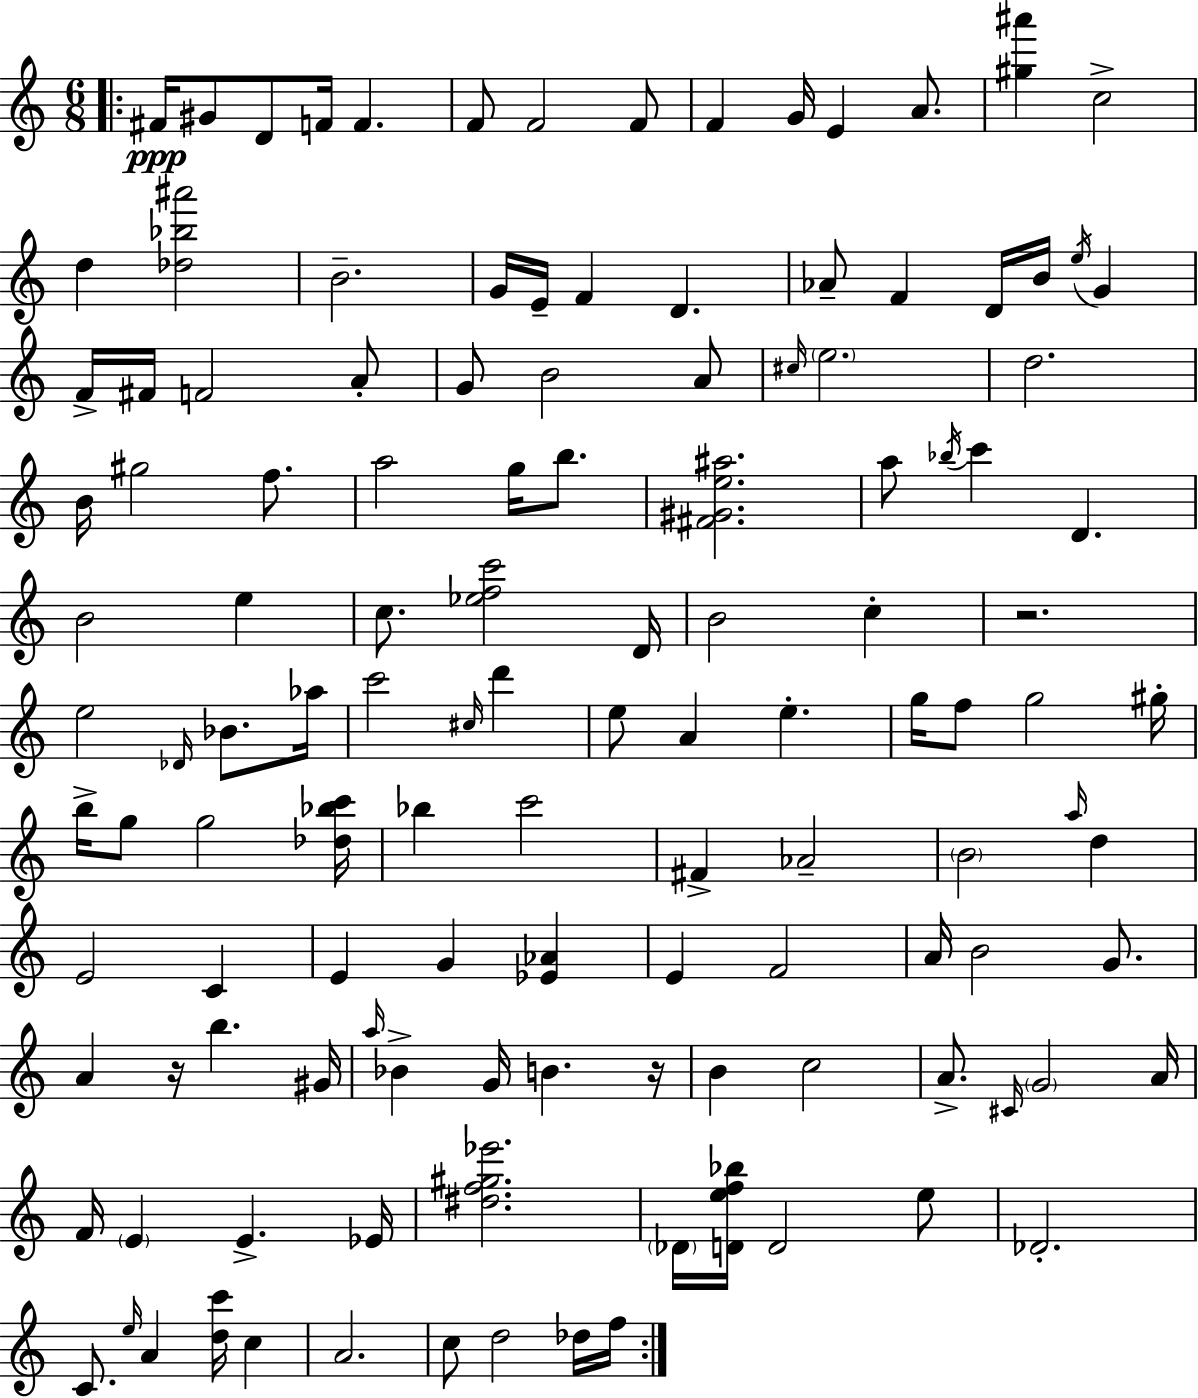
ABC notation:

X:1
T:
M:6/8
L:1/8
K:C
|: !ppp!^F/2 ^G D =F/2 =F3 | F F4 F | F2 G/2 E2 A3/2 | [^g^a']2 !accent!c4 |
d2 [_d_b^a']4 | !tenuto!B6 | G/2 !tenuto!E/2 F2 D3 | !tenuto!_A F2 D/2 B/2 {/e/2} G2 |
!accent!F/2 ^F/2 =F4 .A | G B4 A | {^c/2} e6 | d6 |
B/2 ^g4 f3/2 | a4 g/2 b3/2 | [^F^Ge^a]6 | a {/_b/2} c'2 D3 |
B4 e2 | c3/2 [_efc']4 D/2 | B4 .c2 | z6 |
e4 {_D/2} _B3/2 _a/2 | c'4 {^c/2} d'2 | e A2 .e3 | g/2 f g4 .^g/2 |
!accent!b/2 g g4 [_d_bc']/2 | _b2 c'4 | !accent!^F2 !tenuto!_A4 | B4 {a/2} d2 |
E4 C2 | E2 G2 [_E_A]2 | E2 F4 | A/2 B4 G3/2 |
A2 z/2 b3 ^G/2 | {a/2} !accent!_B2 G/2 =B3 z/2 | B2 c4 | !accent!A3/2 {^C/2} G4 A/2 |
F/2 E2 !accent!E3 _E/2 | [^df^g_e']6 | _D/2 [=Def_b]/2 =D4 e | ._D6 |
C3/2 {e/2} A2 [dc']/2 c2 | A6 | c d4 _d/2 f/2 :|